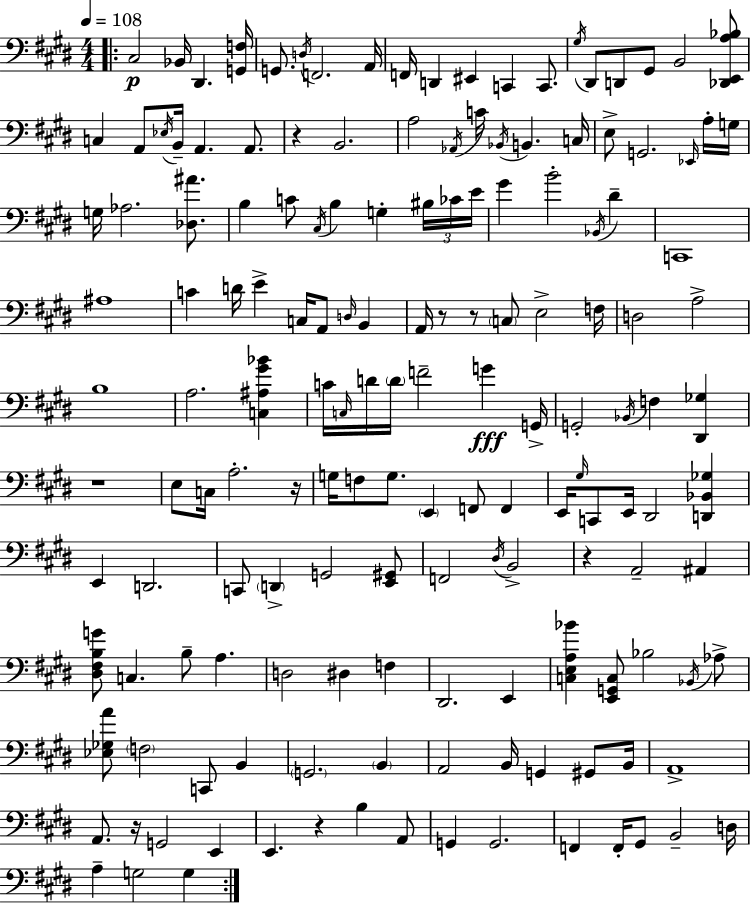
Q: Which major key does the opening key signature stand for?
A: E major